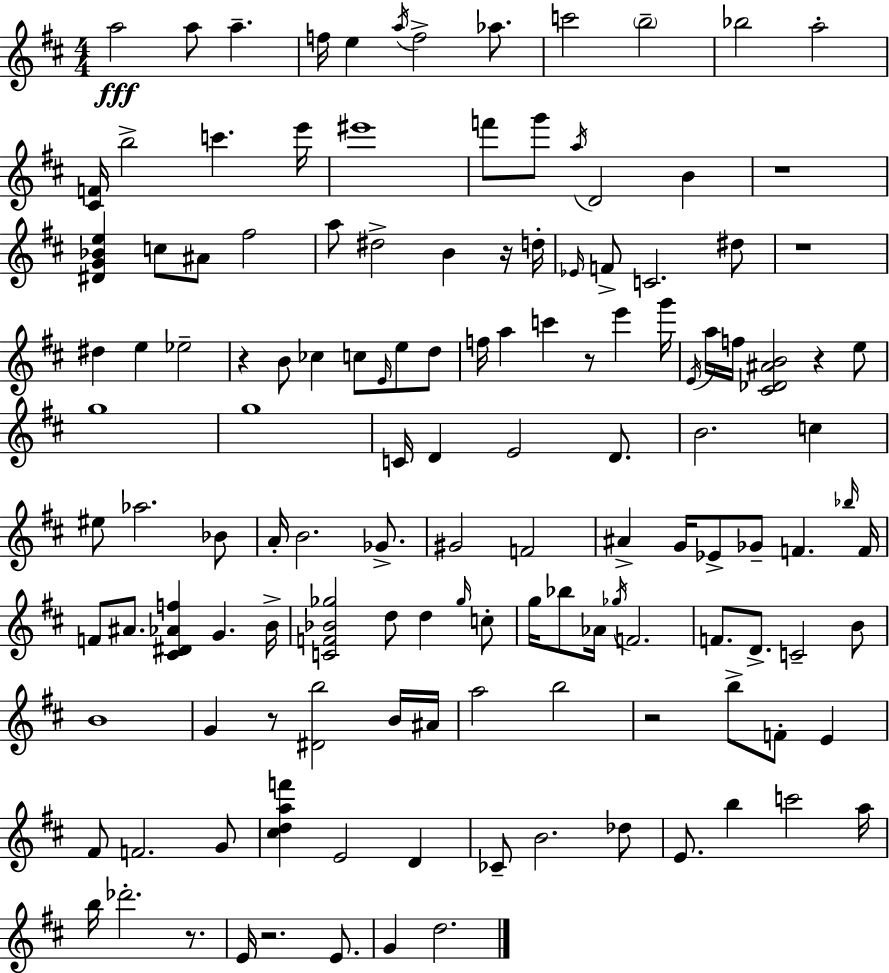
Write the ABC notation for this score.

X:1
T:
M:4/4
L:1/8
K:D
!fff!a4 a !tenuto!a3 | =f/2 e2 {/a/2} !accent!=f4 _a3/2 | =c'4 !tenuto!b4 | _b4 .a4 |
[C=F]/2 !accent!b4 =c'3 e'/2 | ^e'8 | =f' g' {/a/2} D4 B2 | z8 |
[^DG_Be]2 =c ^A f4 | a !accent!^d4 B2 z/2 .=d/2 | {_E/2} !accent!=F =C6 ^d | z8 |
^d2 e2 !tenuto!_e4 | z2 B _c2 =c {E/2} e d | =f/2 a2 =c'2 z e'2 g'/2 | {/E/2} a/2 =f/2 [C_D^AB]4 z2 e |
g8 | g8 | =C/2 D2 E4 D3/2 | B6 =c2 |
^e _a6 _B | .A/2 B6 !accent!_G3/2 | ^G4 =F4 | !accent!^A2 G/2 !accent!_E !tenuto!_G =F3 {_b/2} =F/2 |
=F ^A3/2 [C^D_A=f]2 G3 !accent!B/2 | [=C=F_B_g]4 d d2 {_g/2} .=c | g/2 _b _A/2 {/_g/2} =F6 | =F3/2 !accent!D3/2 !tenuto!=C4 B |
B8 | G2 z [^Db]4 B/2 ^A/2 | a4 b4 | z4 !accent!b .=F E2 |
F =F6 G | [cda=f']2 E4 D2 | !tenuto!_C B6 _d | E3/2 b2 =c'4 a/2 |
b/2 ._d'6 z3/2 | E/2 z6 E3/2 | G2 d6 |]